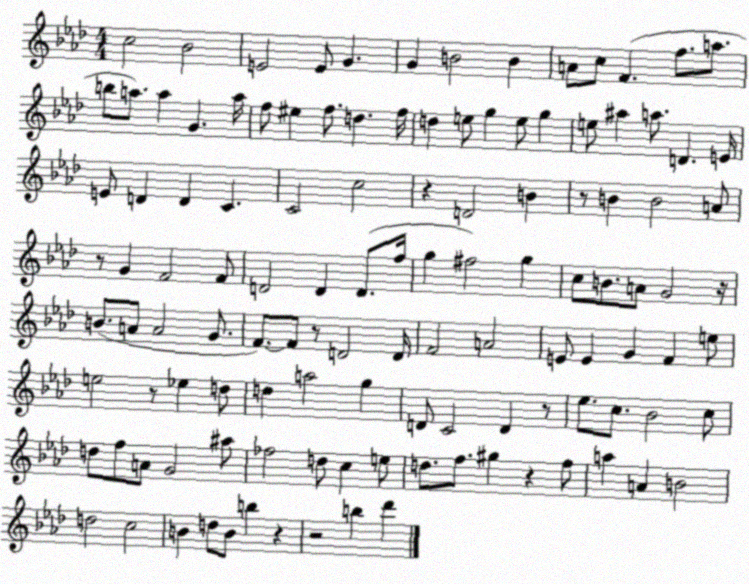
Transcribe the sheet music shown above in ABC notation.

X:1
T:
M:4/4
L:1/8
K:Ab
c4 B4 | =E4 =E G3 | G2 =B4 =B2 | =A c (F3 f3/2 =a3/2 |
=b =a3/2) =a2 G3 =a/2 | f ^e2 f3/2 =d3 f/2 | =d2 =e g2 =e g2 | =e ^a2 =a3/2 =D3 =E/2 |
=E =D2 =D2 C3 | C4 c4 | z2 =D4 =B2 | z =B2 =B4 =A |
z G2 F4 F | =D4 =D2 (=D3/2 f/2 | g2 ^f4) g2 | c =B3/2 =A G4 z/2 |
(=B3/2 =A =A4 G3/2 | F3/2-) F z =D4 =D/2 | F4 =A4 | =E =E2 G2 F2 =e |
=e4 z _e2 =d | =d2 =a4 g2 | =D C4 =D2 z | e3/2 c3/2 B4 c |
=d f =A G4 ^a | _f4 =d c2 =e | =d3/2 f3/2 ^g2 z2 f | =a2 =A2 =B4 |
=d4 c4 | =B2 =d =B =b2 z2 | z4 =b2 d'2 |]